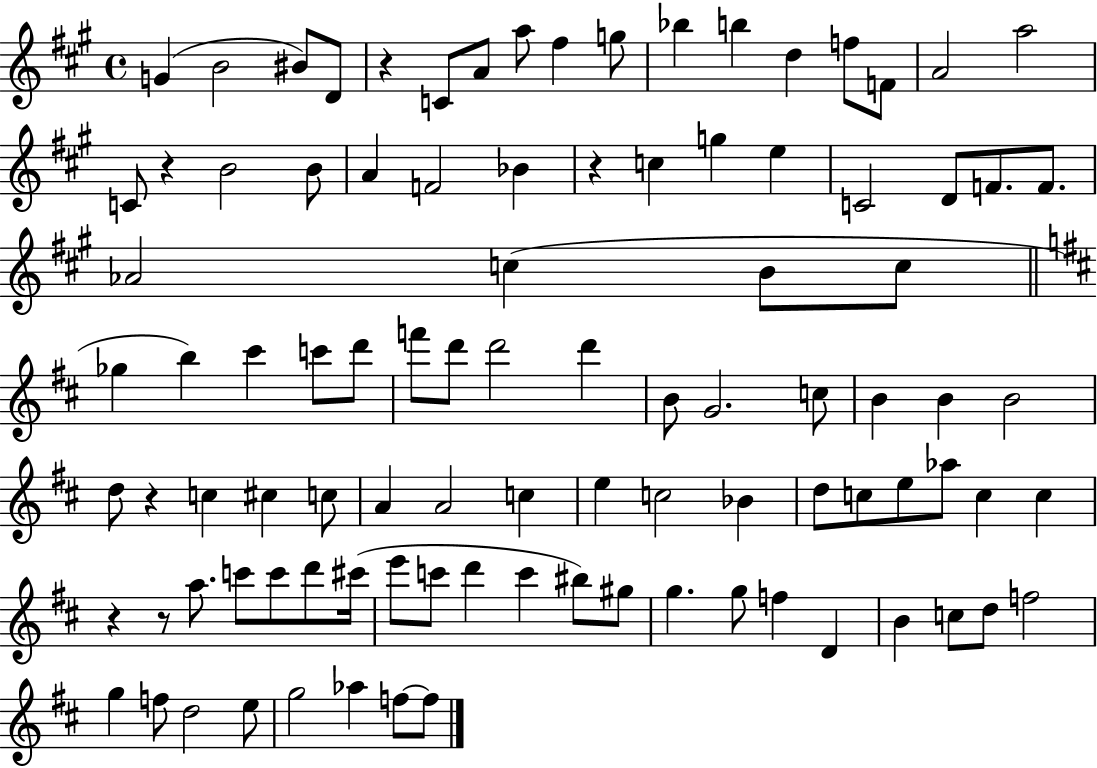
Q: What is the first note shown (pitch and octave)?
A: G4